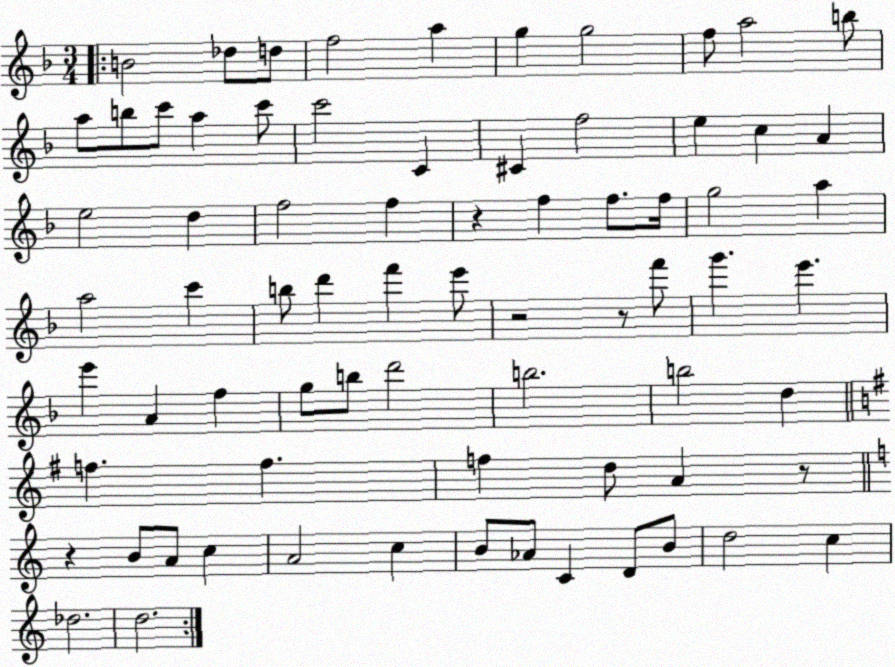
X:1
T:
M:3/4
L:1/8
K:F
|: =B4 _d =d | f4 a2 | g2 g4 | f a4 =b |
a =b c' a2 c' | c'4 C2 | ^C2 f4 | e2 c2 A2 |
e4 d2 | f4 f2 | z2 f2 f3/2 f/2 | g4 a2 |
a4 c'2 | =b d'2 f'2 e' | z4 z f' | g'3 e'3 |
e'2 A2 f2 | g =b d'4 | =b6 | =b4 d2 ||
K:Em
=f3 =f3 | =f2 d A2 z ||
K:C
z2 B A c2 | A4 c2 | B _A C2 D B | d4 c2 |
_d6 | d6 :|